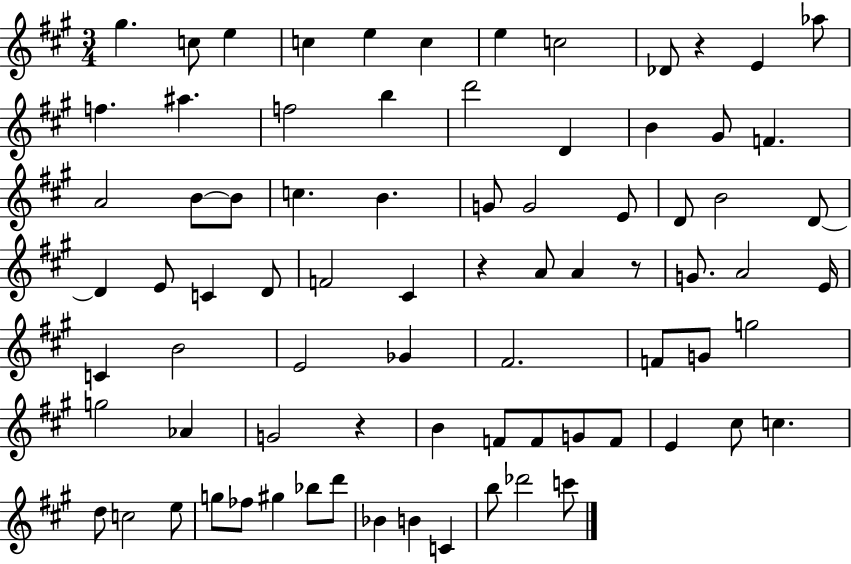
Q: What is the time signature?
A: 3/4